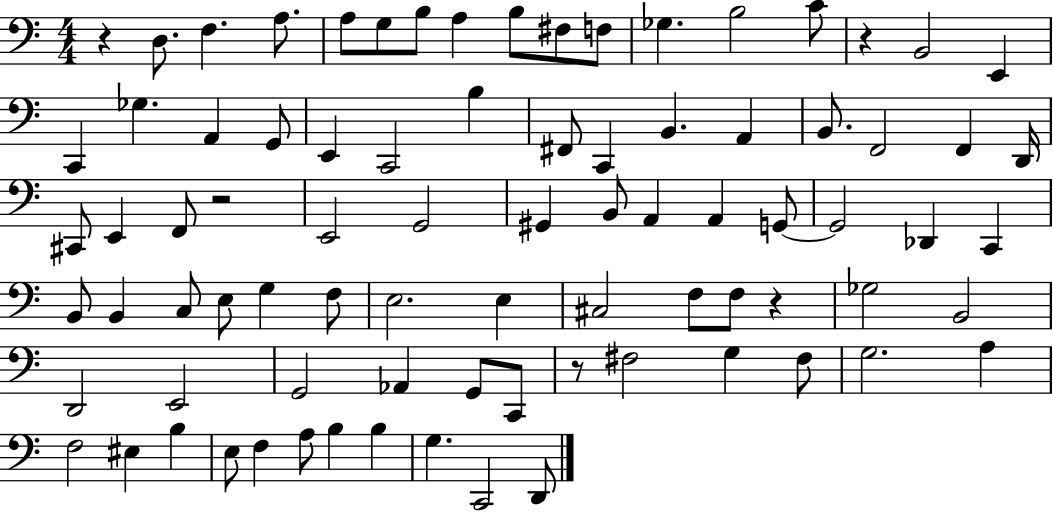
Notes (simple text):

R/q D3/e. F3/q. A3/e. A3/e G3/e B3/e A3/q B3/e F#3/e F3/e Gb3/q. B3/h C4/e R/q B2/h E2/q C2/q Gb3/q. A2/q G2/e E2/q C2/h B3/q F#2/e C2/q B2/q. A2/q B2/e. F2/h F2/q D2/s C#2/e E2/q F2/e R/h E2/h G2/h G#2/q B2/e A2/q A2/q G2/e G2/h Db2/q C2/q B2/e B2/q C3/e E3/e G3/q F3/e E3/h. E3/q C#3/h F3/e F3/e R/q Gb3/h B2/h D2/h E2/h G2/h Ab2/q G2/e C2/e R/e F#3/h G3/q F#3/e G3/h. A3/q F3/h E#3/q B3/q E3/e F3/q A3/e B3/q B3/q G3/q. C2/h D2/e